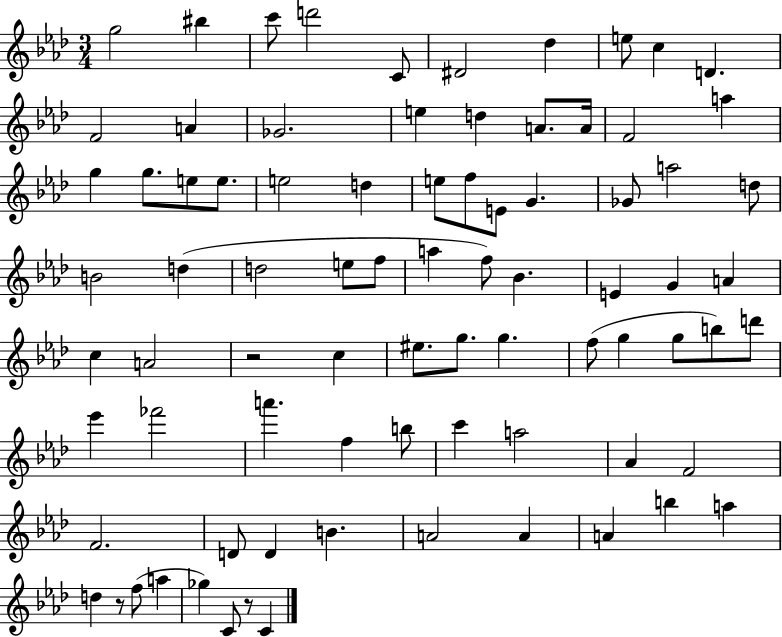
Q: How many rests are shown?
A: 3